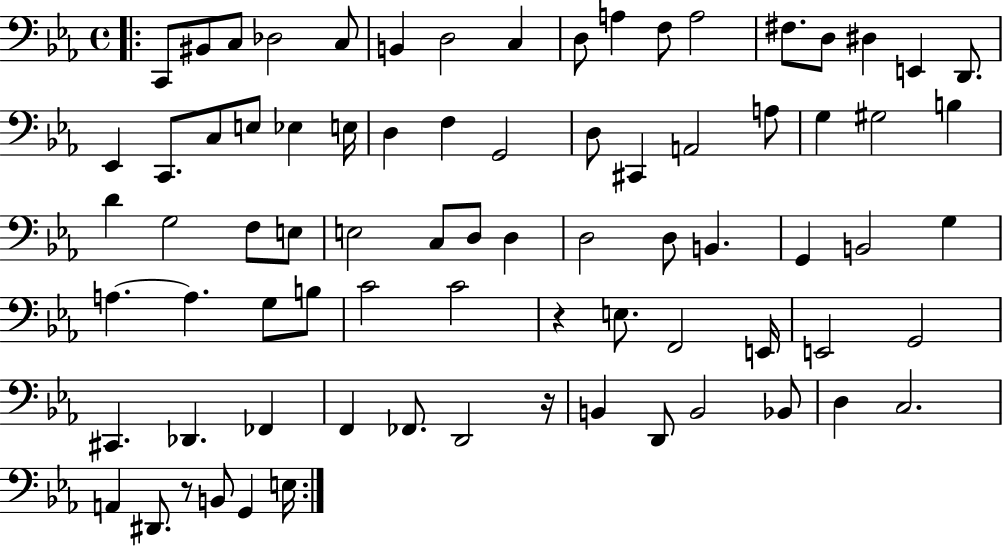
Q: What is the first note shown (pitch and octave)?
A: C2